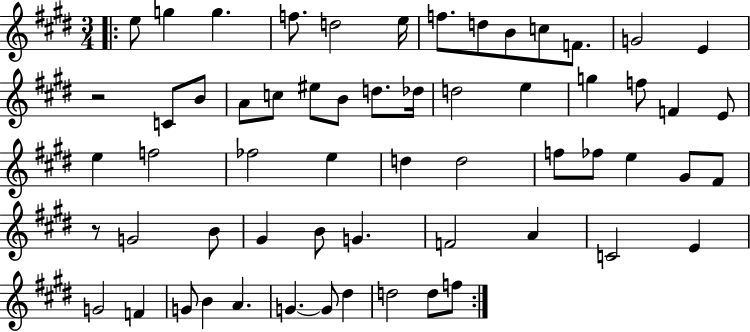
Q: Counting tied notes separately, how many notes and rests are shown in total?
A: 60